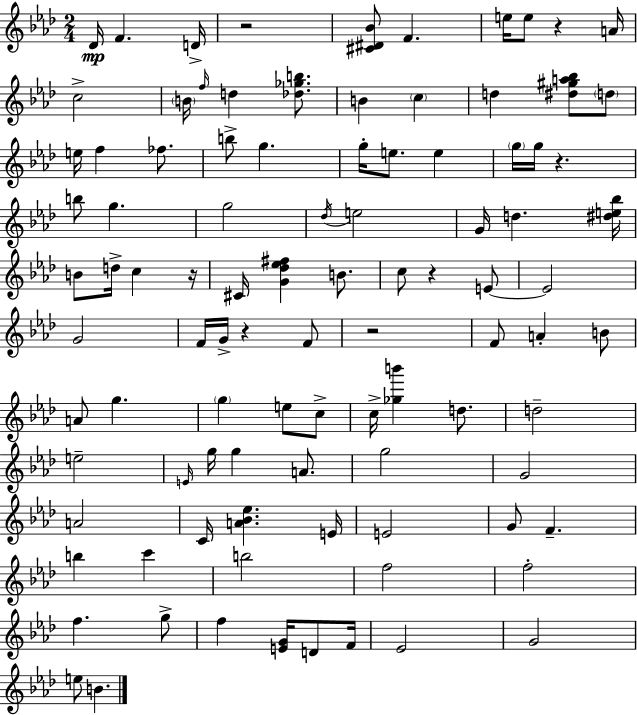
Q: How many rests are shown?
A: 7